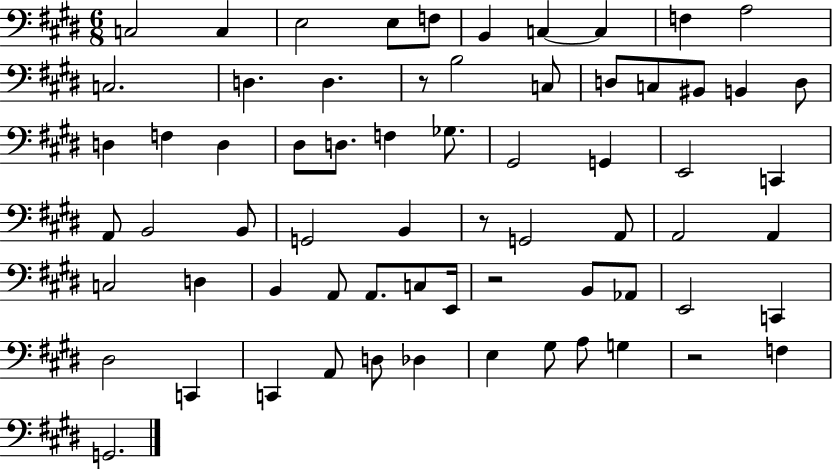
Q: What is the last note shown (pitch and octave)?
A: G2